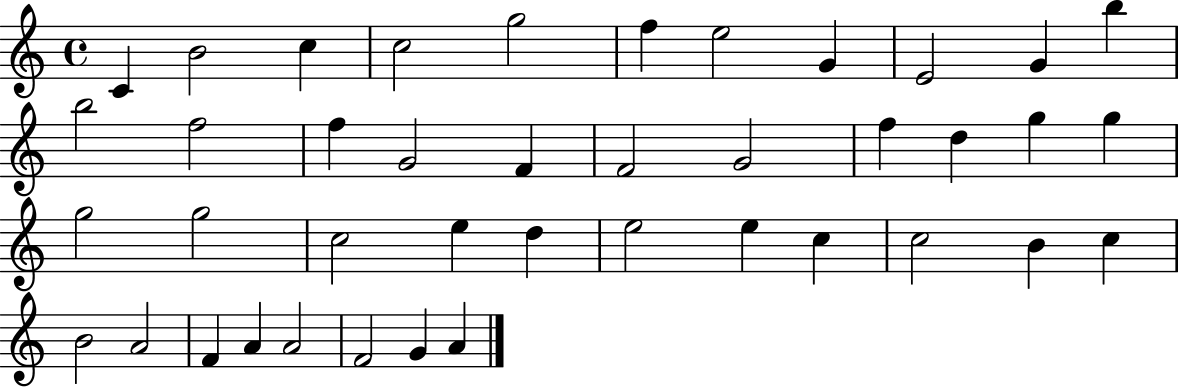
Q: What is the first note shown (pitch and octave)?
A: C4